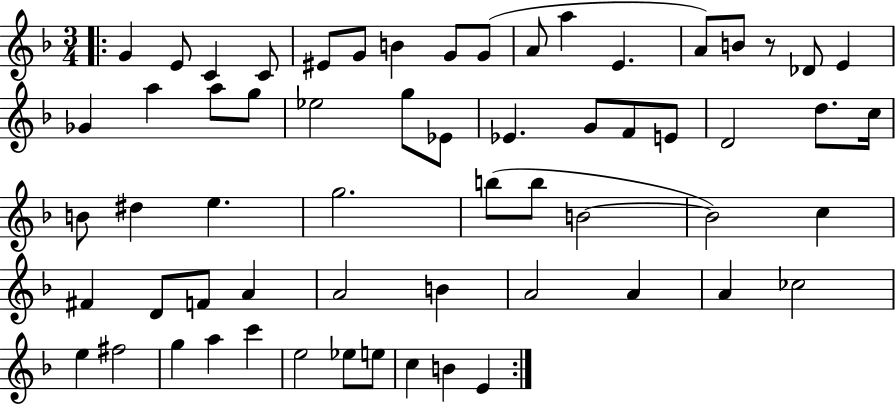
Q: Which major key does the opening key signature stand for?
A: F major